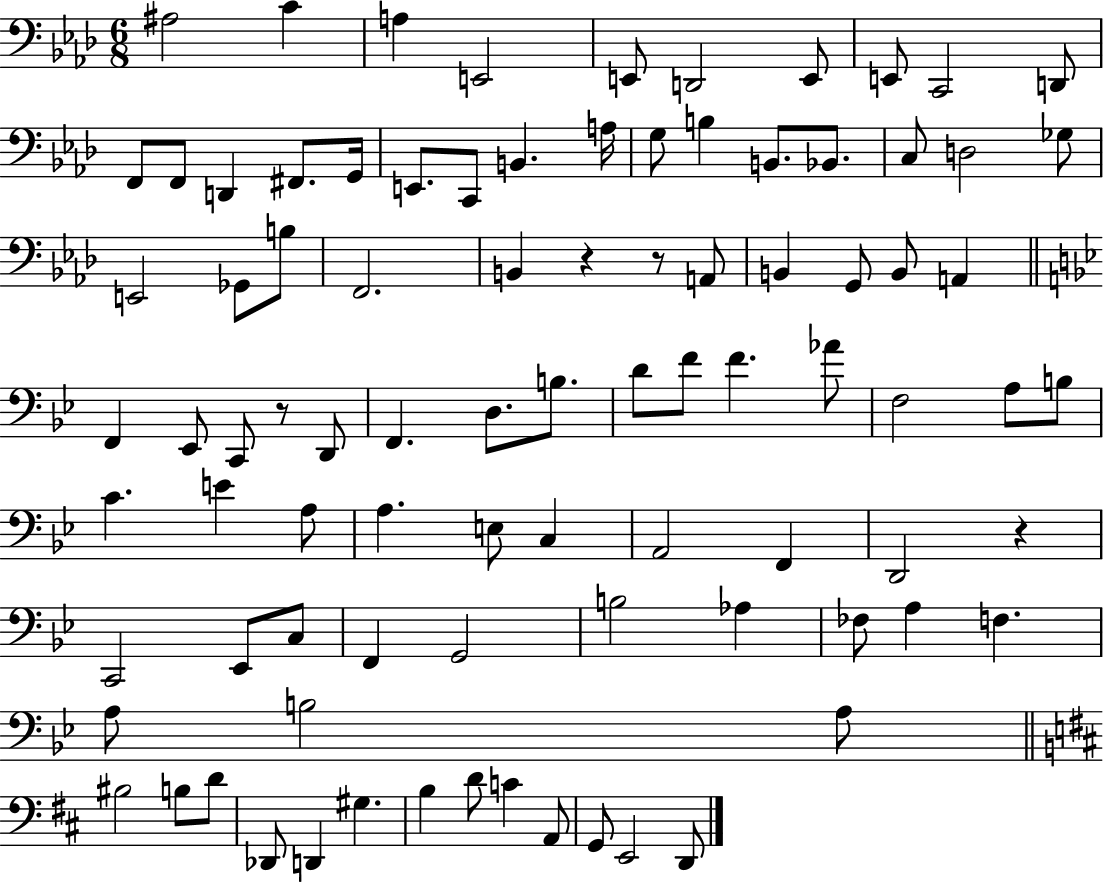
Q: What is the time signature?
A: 6/8